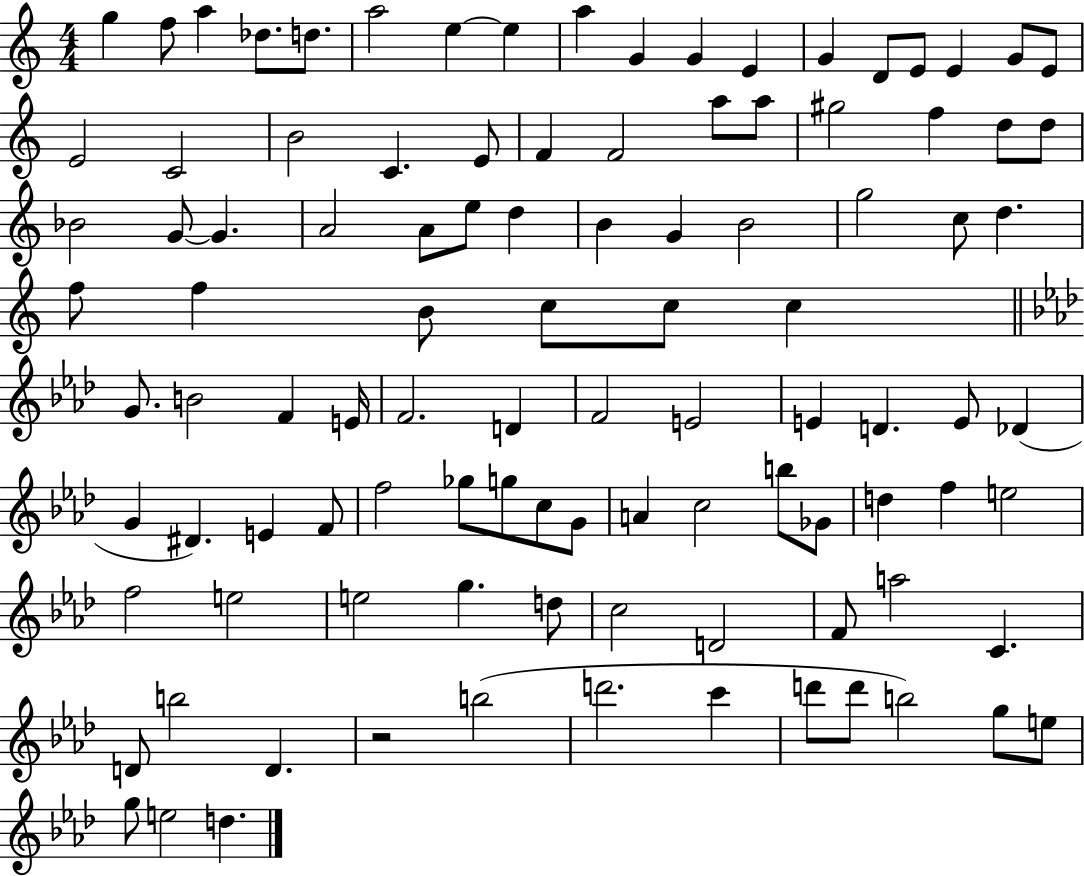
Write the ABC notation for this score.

X:1
T:
M:4/4
L:1/8
K:C
g2 f a2 _d3/2 =d3/2 | a4 e2- e2 | a2 G2 G2 E2 | G2 D E E2 G E |
E4 C4 | B4 C3 E | F2 F4 a a | ^g4 f2 d d |
_B4 G- G3 | A4 A e d2 | B2 G2 B4 | g4 c d3 |
f f2 B c c c2 ||
K:Ab
G3/2 =B4 F2 =E/2 | F6 =D2 | F4 =E4 | =E2 =D3 =E (_D2 |
G2 ^D3) =E2 F | f4 _g =g c =G | =A2 c4 =b _G | =d2 f2 =e4 |
f4 =e4 | =e4 g3 =d | c4 =D4 | F =a4 C3 |
=D =b4 =D3 | z4 (=b4 | =d'6 c'2 | =d' =d' =b4) g =e |
g =e4 =d3 |]